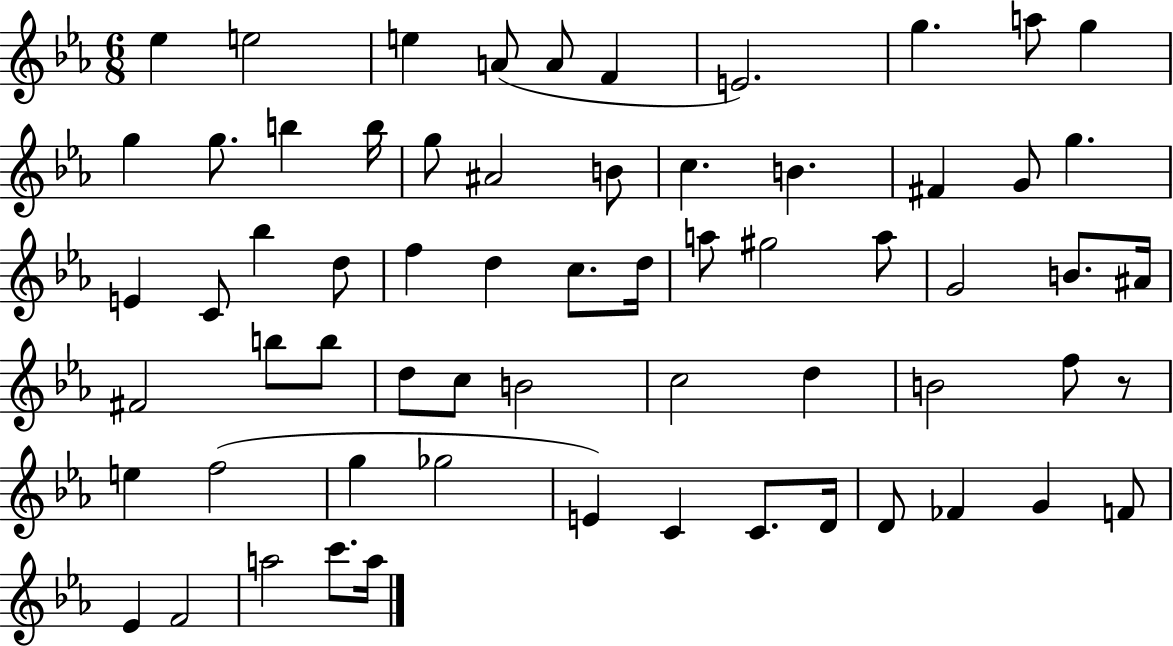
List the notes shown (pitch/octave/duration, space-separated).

Eb5/q E5/h E5/q A4/e A4/e F4/q E4/h. G5/q. A5/e G5/q G5/q G5/e. B5/q B5/s G5/e A#4/h B4/e C5/q. B4/q. F#4/q G4/e G5/q. E4/q C4/e Bb5/q D5/e F5/q D5/q C5/e. D5/s A5/e G#5/h A5/e G4/h B4/e. A#4/s F#4/h B5/e B5/e D5/e C5/e B4/h C5/h D5/q B4/h F5/e R/e E5/q F5/h G5/q Gb5/h E4/q C4/q C4/e. D4/s D4/e Fb4/q G4/q F4/e Eb4/q F4/h A5/h C6/e. A5/s